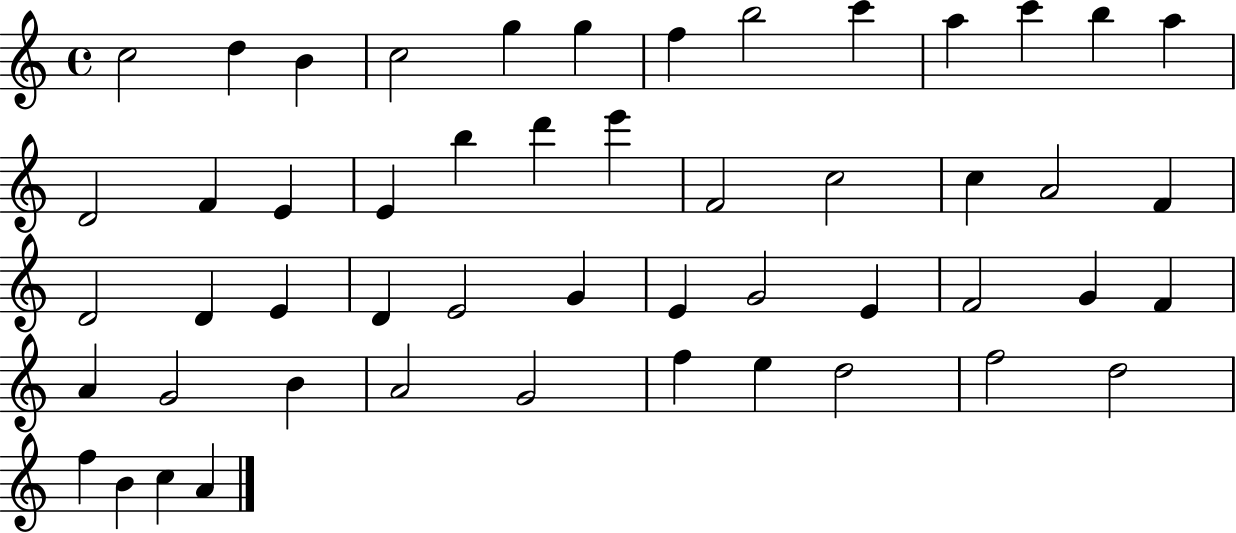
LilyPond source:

{
  \clef treble
  \time 4/4
  \defaultTimeSignature
  \key c \major
  c''2 d''4 b'4 | c''2 g''4 g''4 | f''4 b''2 c'''4 | a''4 c'''4 b''4 a''4 | \break d'2 f'4 e'4 | e'4 b''4 d'''4 e'''4 | f'2 c''2 | c''4 a'2 f'4 | \break d'2 d'4 e'4 | d'4 e'2 g'4 | e'4 g'2 e'4 | f'2 g'4 f'4 | \break a'4 g'2 b'4 | a'2 g'2 | f''4 e''4 d''2 | f''2 d''2 | \break f''4 b'4 c''4 a'4 | \bar "|."
}